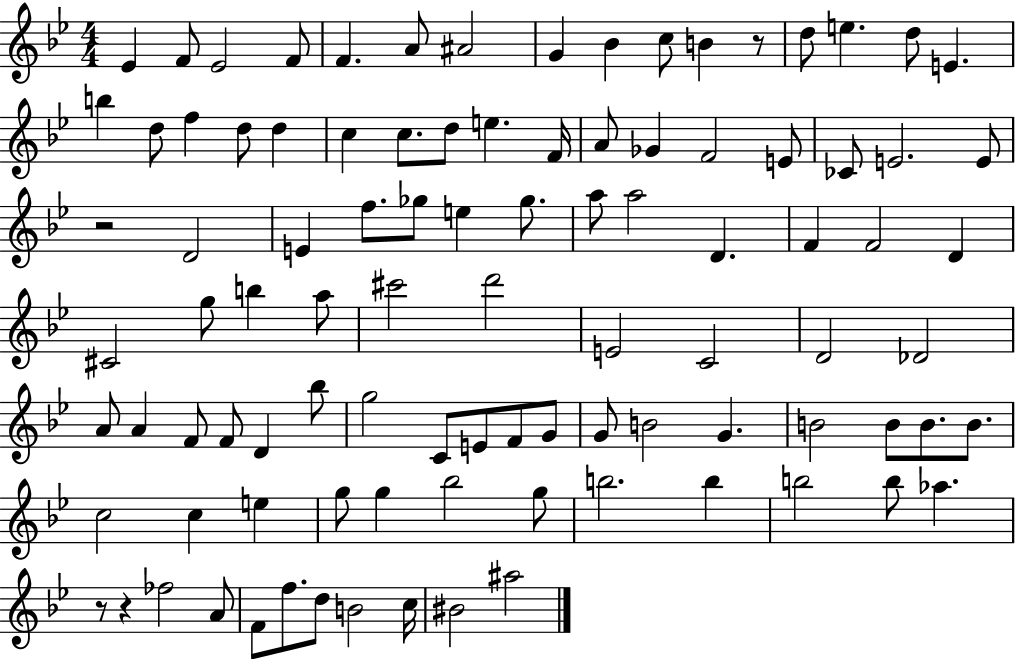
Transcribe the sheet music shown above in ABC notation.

X:1
T:
M:4/4
L:1/8
K:Bb
E2 F E4 F | F3 A ^A4 | G2 B2 c =B2 z | d =e3 d =E3 |
=b2 d f2 d d2 | c2 c3/2 d =e3 F/2 | A _G2 F4 =E | _C =E6 =E |
z4 D4 | =E2 f3/2 _g =e2 _g3/2 | a a4 D3 | F2 F4 D2 |
^C4 g =b2 a | ^c'4 d'4 | =E4 C4 | D4 _D4 |
A A2 F F D2 b | g4 C =E F G | G =B4 G3 | =B4 =B =B3/2 =B3/2 |
c4 c2 =e2 | g g2 b4 g | =b6 =b2 | =b4 =b _a3 |
z z2 _f4 A | F f3/2 d =B4 c/2 | ^B4 ^a4 |]